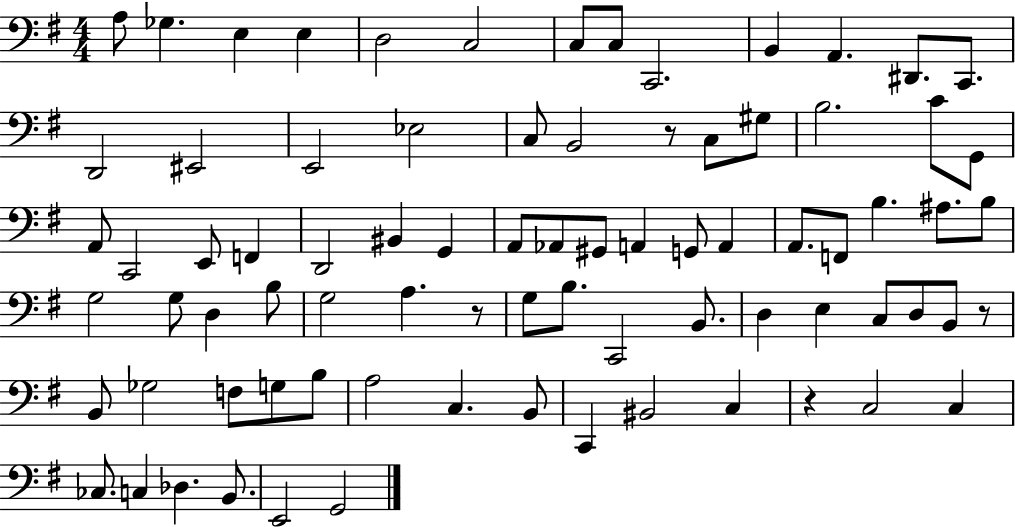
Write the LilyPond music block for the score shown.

{
  \clef bass
  \numericTimeSignature
  \time 4/4
  \key g \major
  a8 ges4. e4 e4 | d2 c2 | c8 c8 c,2. | b,4 a,4. dis,8. c,8. | \break d,2 eis,2 | e,2 ees2 | c8 b,2 r8 c8 gis8 | b2. c'8 g,8 | \break a,8 c,2 e,8 f,4 | d,2 bis,4 g,4 | a,8 aes,8 gis,8 a,4 g,8 a,4 | a,8. f,8 b4. ais8. b8 | \break g2 g8 d4 b8 | g2 a4. r8 | g8 b8. c,2 b,8. | d4 e4 c8 d8 b,8 r8 | \break b,8 ges2 f8 g8 b8 | a2 c4. b,8 | c,4 bis,2 c4 | r4 c2 c4 | \break ces8. c4 des4. b,8. | e,2 g,2 | \bar "|."
}